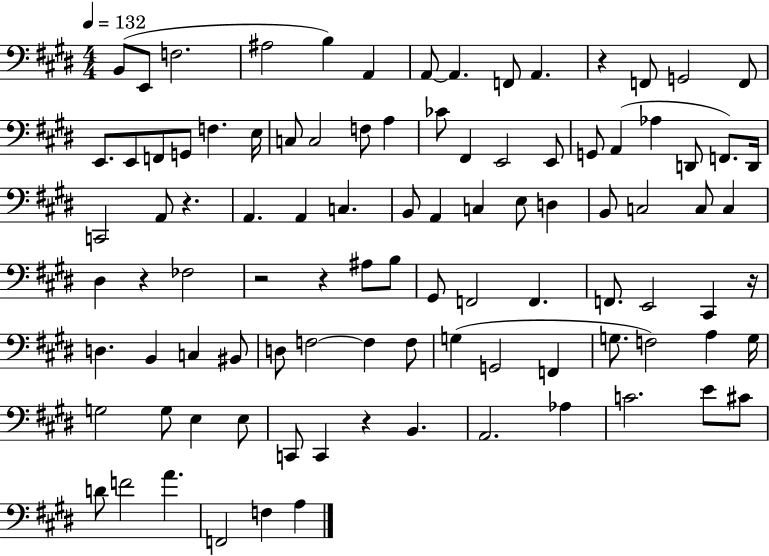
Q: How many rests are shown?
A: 7